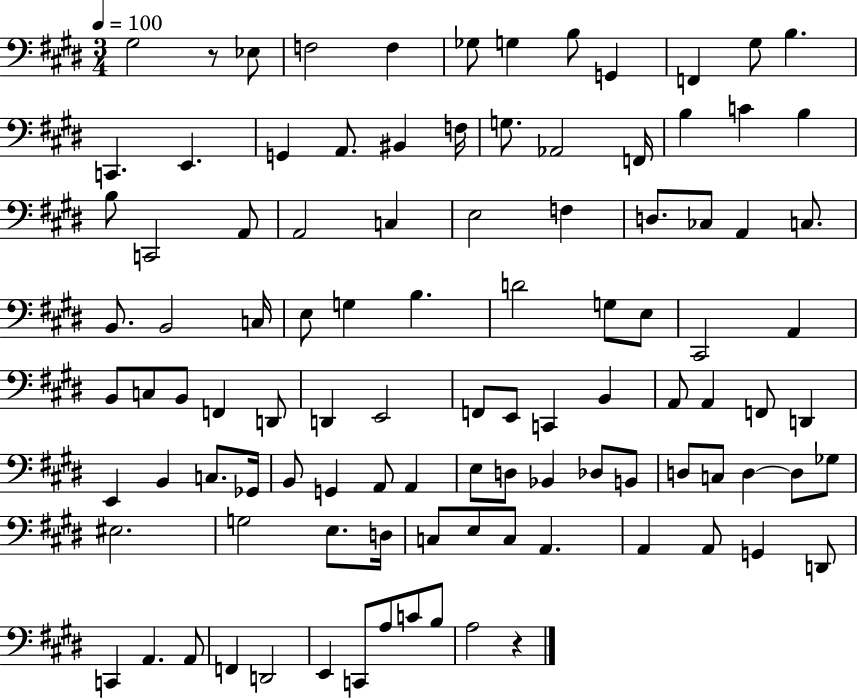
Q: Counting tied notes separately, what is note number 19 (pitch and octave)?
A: Ab2